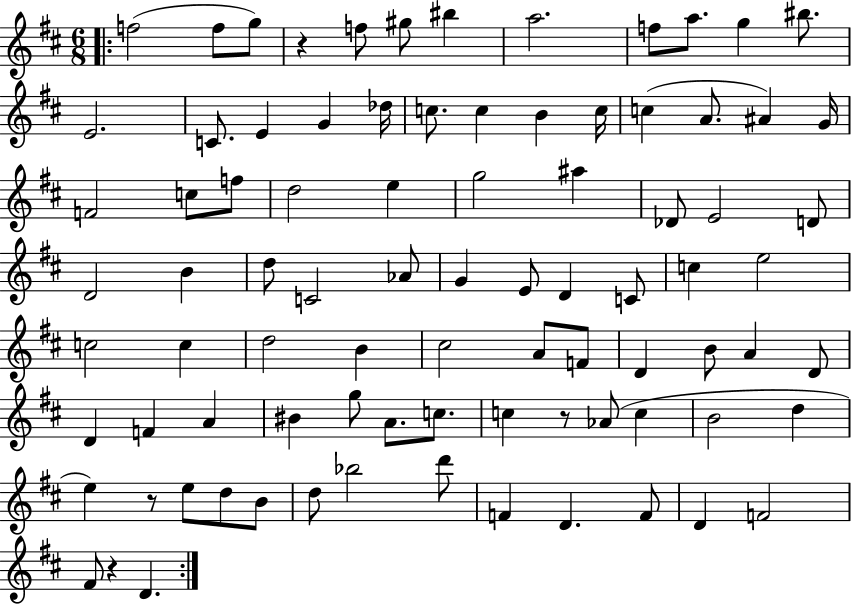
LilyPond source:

{
  \clef treble
  \numericTimeSignature
  \time 6/8
  \key d \major
  \repeat volta 2 { \bar ".|:" f''2( f''8 g''8) | r4 f''8 gis''8 bis''4 | a''2. | f''8 a''8. g''4 bis''8. | \break e'2. | c'8. e'4 g'4 des''16 | c''8. c''4 b'4 c''16 | c''4( a'8. ais'4) g'16 | \break f'2 c''8 f''8 | d''2 e''4 | g''2 ais''4 | des'8 e'2 d'8 | \break d'2 b'4 | d''8 c'2 aes'8 | g'4 e'8 d'4 c'8 | c''4 e''2 | \break c''2 c''4 | d''2 b'4 | cis''2 a'8 f'8 | d'4 b'8 a'4 d'8 | \break d'4 f'4 a'4 | bis'4 g''8 a'8. c''8. | c''4 r8 aes'8( c''4 | b'2 d''4 | \break e''4) r8 e''8 d''8 b'8 | d''8 bes''2 d'''8 | f'4 d'4. f'8 | d'4 f'2 | \break fis'8 r4 d'4. | }
}